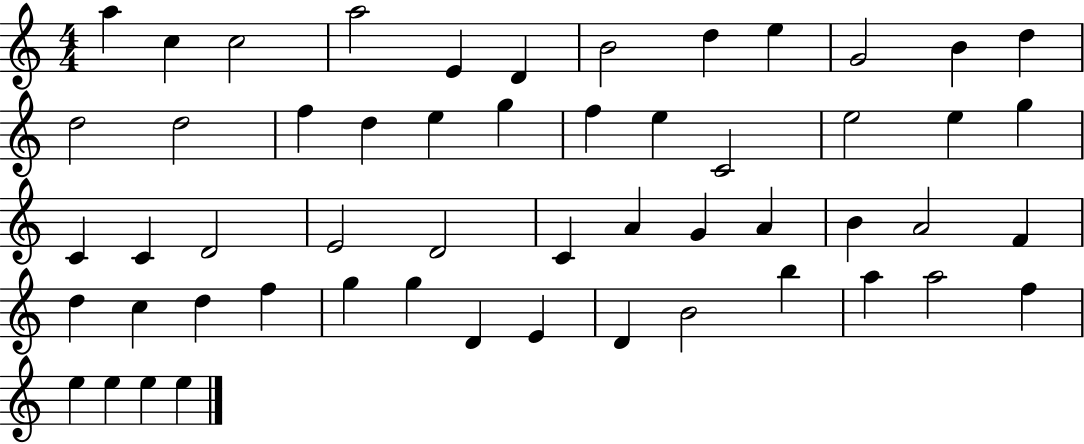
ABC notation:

X:1
T:
M:4/4
L:1/8
K:C
a2 c2 c4 | a4 E2 D2 | B4 d2 e2 | G4 B2 d2 |
d4 d4 | f2 d2 e2 g2 | f2 e2 C4 | e4 e2 g2 |
C2 C2 D4 | E4 D4 | C2 A2 G2 A2 | B2 A4 F2 |
d2 c2 d2 f2 | g2 g2 D2 E2 | D2 B4 b2 | a2 a4 f2 |
e2 e2 e2 e2 |]